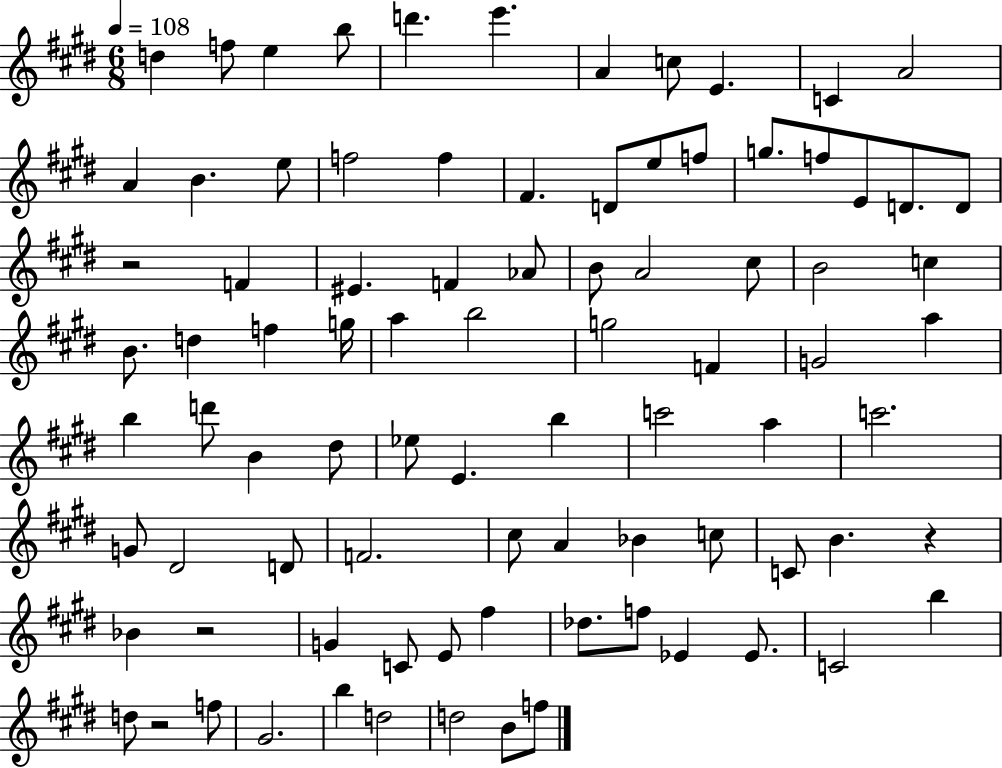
{
  \clef treble
  \numericTimeSignature
  \time 6/8
  \key e \major
  \tempo 4 = 108
  d''4 f''8 e''4 b''8 | d'''4. e'''4. | a'4 c''8 e'4. | c'4 a'2 | \break a'4 b'4. e''8 | f''2 f''4 | fis'4. d'8 e''8 f''8 | g''8. f''8 e'8 d'8. d'8 | \break r2 f'4 | eis'4. f'4 aes'8 | b'8 a'2 cis''8 | b'2 c''4 | \break b'8. d''4 f''4 g''16 | a''4 b''2 | g''2 f'4 | g'2 a''4 | \break b''4 d'''8 b'4 dis''8 | ees''8 e'4. b''4 | c'''2 a''4 | c'''2. | \break g'8 dis'2 d'8 | f'2. | cis''8 a'4 bes'4 c''8 | c'8 b'4. r4 | \break bes'4 r2 | g'4 c'8 e'8 fis''4 | des''8. f''8 ees'4 ees'8. | c'2 b''4 | \break d''8 r2 f''8 | gis'2. | b''4 d''2 | d''2 b'8 f''8 | \break \bar "|."
}